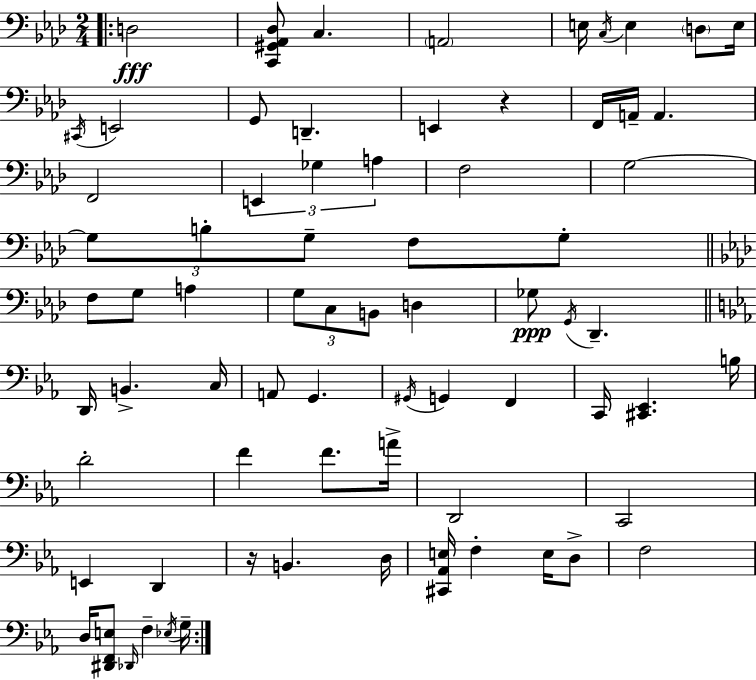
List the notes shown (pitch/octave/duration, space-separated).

D3/h [C2,G#2,Ab2,Db3]/e C3/q. A2/h E3/s {C3/s} E3/q D3/e E3/s {C#2/s} E2/h G2/e D2/q. E2/q R/q F2/s A2/s A2/q. F2/h 3(E2/q Gb3/q A3/q) F3/h G3/h 3(G3/e B3/e G3/e) F3/e G3/e F3/e G3/e A3/q 3(G3/e C3/e B2/e) D3/q Gb3/e {G2/s} Db2/q. D2/s B2/q. C3/s A2/e G2/q. {G#2/s} G2/q F2/q C2/s [C#2,Eb2]/q. B3/s D4/h F4/q F4/e. A4/s D2/h C2/h E2/q D2/q R/s B2/q. D3/s [C#2,Ab2,E3]/s F3/q E3/s D3/e F3/h D3/s [D#2,F2,E3]/e {Db2/s} F3/q {Eb3/s} G3/s